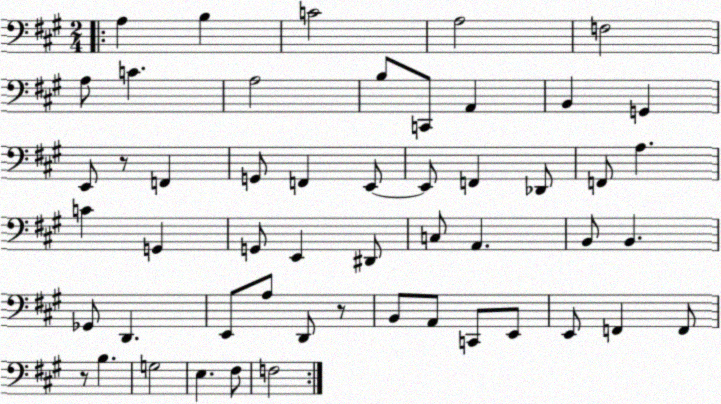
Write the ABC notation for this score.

X:1
T:
M:2/4
L:1/8
K:A clef=bass
|: A,2 B,2 | =C4 | A,4 | =F,4 |
A, =C3 | A,4 | B, =C,, A,,2 | B,,2 =G,,2 |
E,, z =F,,2 | =G,, =F,,2 E,,- | E,, =F,,2 _D,, | =F,, A,3 |
=C2 =G,,2 | =G,, E,,2 ^D,, | =C, A,,3 | B,, B,,3 |
_G,, D,,3 | E,, A, D,, z | B,, A,, =C,, E,, | E,, =F,,2 =F,, |
z B,3 | =G,4 | E,3 F, | =F,4 :|